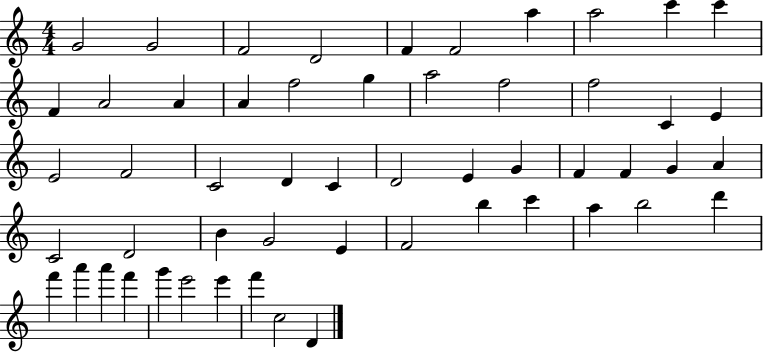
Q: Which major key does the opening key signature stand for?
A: C major